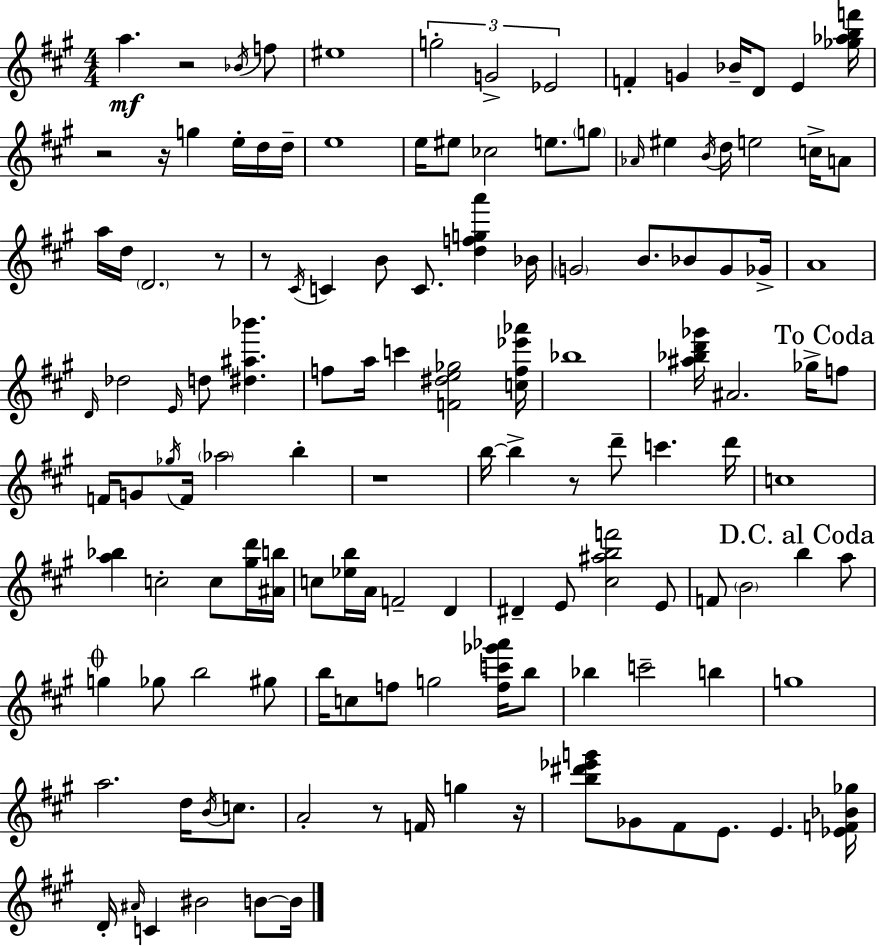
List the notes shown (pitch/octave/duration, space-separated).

A5/q. R/h {Bb4/s} F5/e E#5/w 3(G5/h G4/h Eb4/h) F4/q G4/q Bb4/s D4/e E4/q [Gb5,Ab5,B5,F6]/s R/h R/s G5/q E5/s D5/s D5/s E5/w E5/s E#5/e Cb5/h E5/e. G5/e {Ab4/s} E#5/q {B4/s} D5/s E5/h C5/s A4/e A5/s D5/s D4/h. R/e R/e {C#4/s} C4/q B4/e C4/e. [D5,F5,G5,A6]/q Bb4/s G4/h B4/e. Bb4/e G4/e Gb4/s A4/w {D4/s} Db5/h {E4/s} D5/e [D#5,A#5,Bb6]/q. F5/e A5/s C6/q [F4,D#5,E5,Gb5]/h [C5,F5,Eb6,Ab6]/s Bb5/w [A#5,Bb5,D6,Gb6]/s A#4/h. Gb5/s F5/e F4/s G4/e {Gb5/s} F4/s Ab5/h B5/q R/w B5/s B5/q R/e D6/e C6/q. D6/s C5/w [A5,Bb5]/q C5/h C5/e [G#5,D6]/s [A#4,B5]/s C5/e [Eb5,B5]/s A4/s F4/h D4/q D#4/q E4/e [C#5,A#5,B5,F6]/h E4/e F4/e B4/h B5/q A5/e G5/q Gb5/e B5/h G#5/e B5/s C5/e F5/e G5/h [F5,C6,Gb6,Ab6]/s B5/e Bb5/q C6/h B5/q G5/w A5/h. D5/s {B4/s} C5/e. A4/h R/e F4/s G5/q R/s [B5,D#6,Eb6,G6]/e Gb4/e F#4/e E4/e. E4/q. [Eb4,F4,Bb4,Gb5]/s D4/s {A#4/s} C4/q B#4/h B4/e B4/s